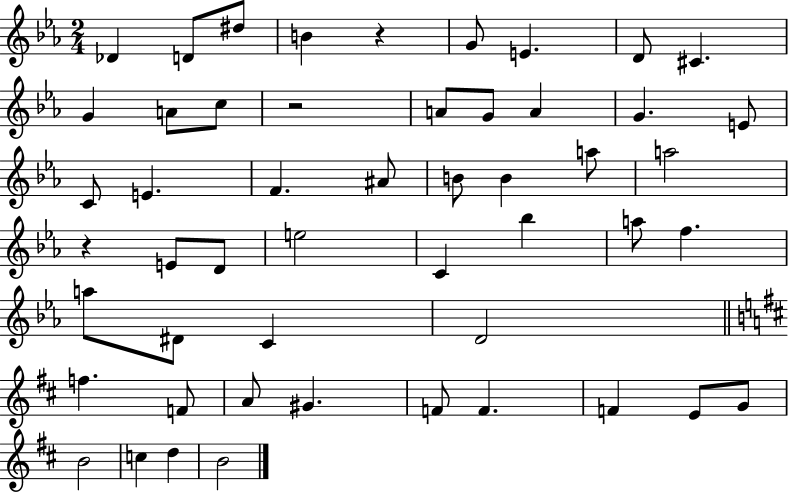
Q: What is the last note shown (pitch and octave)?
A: B4